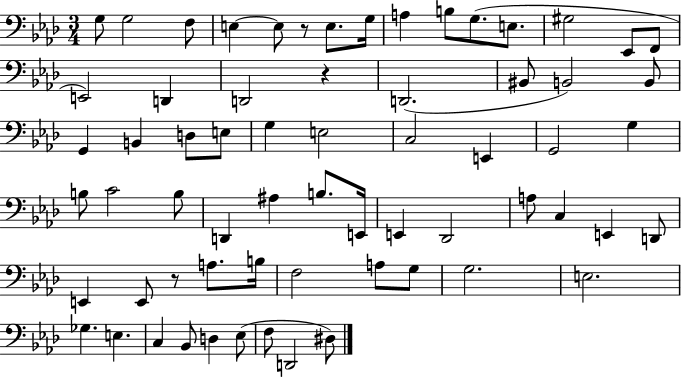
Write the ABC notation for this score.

X:1
T:
M:3/4
L:1/8
K:Ab clef=bass
G, G,4 F, | =E,2- =E, z =E,3/2 G,/2 | =A,2 =B, (G,3/2 =E,3/2 | ^G,4 E,, F,, |
=E,,4) =D,,2 | =D,,4 z2 | (=D,,6 | ^B,, =B,,4) =B,, |
G,,2 =B,,2 =D, =E, | G,2 =E,4 | C,4 =E,,2 | G,,4 G,2 |
=B, C4 =B, | =D,,2 ^A,2 =B,3/2 =E,,/2 | =E,,2 D,,4 | =A, C,2 =E,,2 =D,, |
=E,,2 =E,, z =A,3/2 =B,/2 | F,4 =A, G, | G,6 | =E,6 |
_G,3 =E,3 | C,2 B,, =D,2 (E, | F, =D,,4 ^D,) |]